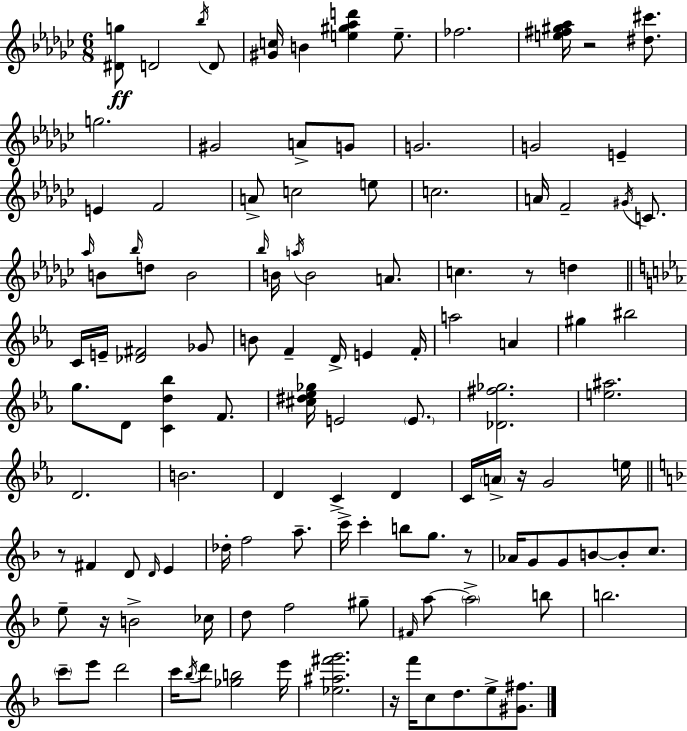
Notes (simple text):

[D#4,G5]/e D4/h {Bb5/s} D4/e [G#4,C5]/s B4/q [E5,G#5,Ab5,D6]/q E5/e. Fb5/h. [E5,F#5,G#5,Ab5]/s R/h [D#5,C#6]/e. G5/h. G#4/h A4/e G4/e G4/h. G4/h E4/q E4/q F4/h A4/e C5/h E5/e C5/h. A4/s F4/h {G#4/s} C4/e. {Ab5/s} B4/e {Bb5/s} D5/e B4/h {Bb5/s} B4/s {A5/s} B4/h A4/e. C5/q. R/e D5/q C4/s E4/s [Db4,F#4]/h Gb4/e B4/e F4/q D4/s E4/q F4/s A5/h A4/q G#5/q B#5/h G5/e. D4/e [C4,D5,Bb5]/q F4/e. [C#5,D#5,Eb5,Gb5]/s E4/h E4/e. [Db4,F#5,Gb5]/h. [E5,A#5]/h. D4/h. B4/h. D4/q C4/q D4/q C4/s A4/s R/s G4/h E5/s R/e F#4/q D4/e {D4/s} E4/q Db5/s F5/h A5/e. C6/s C6/q B5/e G5/e. R/e Ab4/s G4/e G4/e B4/e B4/e C5/e. E5/e R/s B4/h Cb5/s D5/e F5/h G#5/e {F#4/s} A5/e A5/h B5/e B5/h. C6/e E6/e D6/h C6/s {Bb5/s} D6/e [Gb5,B5]/h E6/s [Eb5,A#5,F#6,G6]/h. R/s F6/s C5/e D5/e. E5/e [G#4,F#5]/e.